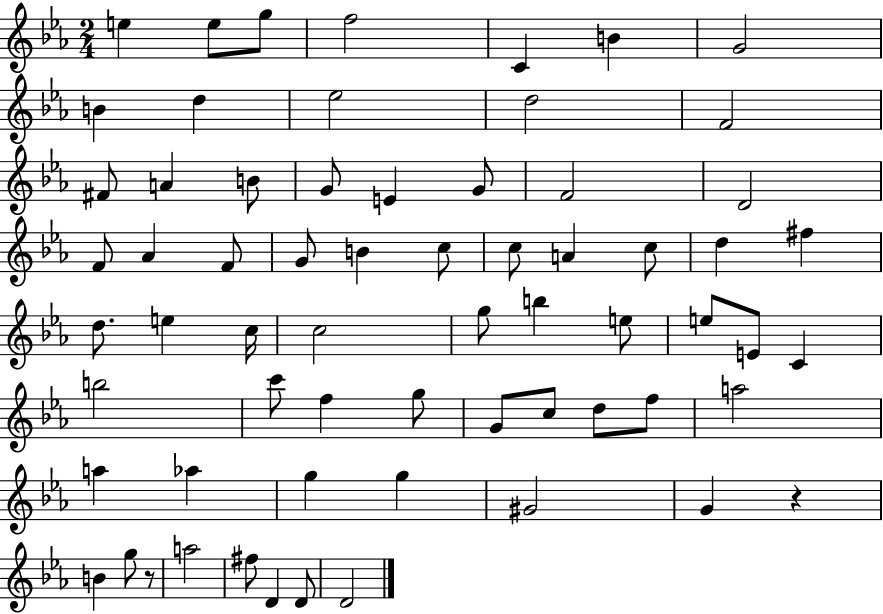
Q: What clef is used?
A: treble